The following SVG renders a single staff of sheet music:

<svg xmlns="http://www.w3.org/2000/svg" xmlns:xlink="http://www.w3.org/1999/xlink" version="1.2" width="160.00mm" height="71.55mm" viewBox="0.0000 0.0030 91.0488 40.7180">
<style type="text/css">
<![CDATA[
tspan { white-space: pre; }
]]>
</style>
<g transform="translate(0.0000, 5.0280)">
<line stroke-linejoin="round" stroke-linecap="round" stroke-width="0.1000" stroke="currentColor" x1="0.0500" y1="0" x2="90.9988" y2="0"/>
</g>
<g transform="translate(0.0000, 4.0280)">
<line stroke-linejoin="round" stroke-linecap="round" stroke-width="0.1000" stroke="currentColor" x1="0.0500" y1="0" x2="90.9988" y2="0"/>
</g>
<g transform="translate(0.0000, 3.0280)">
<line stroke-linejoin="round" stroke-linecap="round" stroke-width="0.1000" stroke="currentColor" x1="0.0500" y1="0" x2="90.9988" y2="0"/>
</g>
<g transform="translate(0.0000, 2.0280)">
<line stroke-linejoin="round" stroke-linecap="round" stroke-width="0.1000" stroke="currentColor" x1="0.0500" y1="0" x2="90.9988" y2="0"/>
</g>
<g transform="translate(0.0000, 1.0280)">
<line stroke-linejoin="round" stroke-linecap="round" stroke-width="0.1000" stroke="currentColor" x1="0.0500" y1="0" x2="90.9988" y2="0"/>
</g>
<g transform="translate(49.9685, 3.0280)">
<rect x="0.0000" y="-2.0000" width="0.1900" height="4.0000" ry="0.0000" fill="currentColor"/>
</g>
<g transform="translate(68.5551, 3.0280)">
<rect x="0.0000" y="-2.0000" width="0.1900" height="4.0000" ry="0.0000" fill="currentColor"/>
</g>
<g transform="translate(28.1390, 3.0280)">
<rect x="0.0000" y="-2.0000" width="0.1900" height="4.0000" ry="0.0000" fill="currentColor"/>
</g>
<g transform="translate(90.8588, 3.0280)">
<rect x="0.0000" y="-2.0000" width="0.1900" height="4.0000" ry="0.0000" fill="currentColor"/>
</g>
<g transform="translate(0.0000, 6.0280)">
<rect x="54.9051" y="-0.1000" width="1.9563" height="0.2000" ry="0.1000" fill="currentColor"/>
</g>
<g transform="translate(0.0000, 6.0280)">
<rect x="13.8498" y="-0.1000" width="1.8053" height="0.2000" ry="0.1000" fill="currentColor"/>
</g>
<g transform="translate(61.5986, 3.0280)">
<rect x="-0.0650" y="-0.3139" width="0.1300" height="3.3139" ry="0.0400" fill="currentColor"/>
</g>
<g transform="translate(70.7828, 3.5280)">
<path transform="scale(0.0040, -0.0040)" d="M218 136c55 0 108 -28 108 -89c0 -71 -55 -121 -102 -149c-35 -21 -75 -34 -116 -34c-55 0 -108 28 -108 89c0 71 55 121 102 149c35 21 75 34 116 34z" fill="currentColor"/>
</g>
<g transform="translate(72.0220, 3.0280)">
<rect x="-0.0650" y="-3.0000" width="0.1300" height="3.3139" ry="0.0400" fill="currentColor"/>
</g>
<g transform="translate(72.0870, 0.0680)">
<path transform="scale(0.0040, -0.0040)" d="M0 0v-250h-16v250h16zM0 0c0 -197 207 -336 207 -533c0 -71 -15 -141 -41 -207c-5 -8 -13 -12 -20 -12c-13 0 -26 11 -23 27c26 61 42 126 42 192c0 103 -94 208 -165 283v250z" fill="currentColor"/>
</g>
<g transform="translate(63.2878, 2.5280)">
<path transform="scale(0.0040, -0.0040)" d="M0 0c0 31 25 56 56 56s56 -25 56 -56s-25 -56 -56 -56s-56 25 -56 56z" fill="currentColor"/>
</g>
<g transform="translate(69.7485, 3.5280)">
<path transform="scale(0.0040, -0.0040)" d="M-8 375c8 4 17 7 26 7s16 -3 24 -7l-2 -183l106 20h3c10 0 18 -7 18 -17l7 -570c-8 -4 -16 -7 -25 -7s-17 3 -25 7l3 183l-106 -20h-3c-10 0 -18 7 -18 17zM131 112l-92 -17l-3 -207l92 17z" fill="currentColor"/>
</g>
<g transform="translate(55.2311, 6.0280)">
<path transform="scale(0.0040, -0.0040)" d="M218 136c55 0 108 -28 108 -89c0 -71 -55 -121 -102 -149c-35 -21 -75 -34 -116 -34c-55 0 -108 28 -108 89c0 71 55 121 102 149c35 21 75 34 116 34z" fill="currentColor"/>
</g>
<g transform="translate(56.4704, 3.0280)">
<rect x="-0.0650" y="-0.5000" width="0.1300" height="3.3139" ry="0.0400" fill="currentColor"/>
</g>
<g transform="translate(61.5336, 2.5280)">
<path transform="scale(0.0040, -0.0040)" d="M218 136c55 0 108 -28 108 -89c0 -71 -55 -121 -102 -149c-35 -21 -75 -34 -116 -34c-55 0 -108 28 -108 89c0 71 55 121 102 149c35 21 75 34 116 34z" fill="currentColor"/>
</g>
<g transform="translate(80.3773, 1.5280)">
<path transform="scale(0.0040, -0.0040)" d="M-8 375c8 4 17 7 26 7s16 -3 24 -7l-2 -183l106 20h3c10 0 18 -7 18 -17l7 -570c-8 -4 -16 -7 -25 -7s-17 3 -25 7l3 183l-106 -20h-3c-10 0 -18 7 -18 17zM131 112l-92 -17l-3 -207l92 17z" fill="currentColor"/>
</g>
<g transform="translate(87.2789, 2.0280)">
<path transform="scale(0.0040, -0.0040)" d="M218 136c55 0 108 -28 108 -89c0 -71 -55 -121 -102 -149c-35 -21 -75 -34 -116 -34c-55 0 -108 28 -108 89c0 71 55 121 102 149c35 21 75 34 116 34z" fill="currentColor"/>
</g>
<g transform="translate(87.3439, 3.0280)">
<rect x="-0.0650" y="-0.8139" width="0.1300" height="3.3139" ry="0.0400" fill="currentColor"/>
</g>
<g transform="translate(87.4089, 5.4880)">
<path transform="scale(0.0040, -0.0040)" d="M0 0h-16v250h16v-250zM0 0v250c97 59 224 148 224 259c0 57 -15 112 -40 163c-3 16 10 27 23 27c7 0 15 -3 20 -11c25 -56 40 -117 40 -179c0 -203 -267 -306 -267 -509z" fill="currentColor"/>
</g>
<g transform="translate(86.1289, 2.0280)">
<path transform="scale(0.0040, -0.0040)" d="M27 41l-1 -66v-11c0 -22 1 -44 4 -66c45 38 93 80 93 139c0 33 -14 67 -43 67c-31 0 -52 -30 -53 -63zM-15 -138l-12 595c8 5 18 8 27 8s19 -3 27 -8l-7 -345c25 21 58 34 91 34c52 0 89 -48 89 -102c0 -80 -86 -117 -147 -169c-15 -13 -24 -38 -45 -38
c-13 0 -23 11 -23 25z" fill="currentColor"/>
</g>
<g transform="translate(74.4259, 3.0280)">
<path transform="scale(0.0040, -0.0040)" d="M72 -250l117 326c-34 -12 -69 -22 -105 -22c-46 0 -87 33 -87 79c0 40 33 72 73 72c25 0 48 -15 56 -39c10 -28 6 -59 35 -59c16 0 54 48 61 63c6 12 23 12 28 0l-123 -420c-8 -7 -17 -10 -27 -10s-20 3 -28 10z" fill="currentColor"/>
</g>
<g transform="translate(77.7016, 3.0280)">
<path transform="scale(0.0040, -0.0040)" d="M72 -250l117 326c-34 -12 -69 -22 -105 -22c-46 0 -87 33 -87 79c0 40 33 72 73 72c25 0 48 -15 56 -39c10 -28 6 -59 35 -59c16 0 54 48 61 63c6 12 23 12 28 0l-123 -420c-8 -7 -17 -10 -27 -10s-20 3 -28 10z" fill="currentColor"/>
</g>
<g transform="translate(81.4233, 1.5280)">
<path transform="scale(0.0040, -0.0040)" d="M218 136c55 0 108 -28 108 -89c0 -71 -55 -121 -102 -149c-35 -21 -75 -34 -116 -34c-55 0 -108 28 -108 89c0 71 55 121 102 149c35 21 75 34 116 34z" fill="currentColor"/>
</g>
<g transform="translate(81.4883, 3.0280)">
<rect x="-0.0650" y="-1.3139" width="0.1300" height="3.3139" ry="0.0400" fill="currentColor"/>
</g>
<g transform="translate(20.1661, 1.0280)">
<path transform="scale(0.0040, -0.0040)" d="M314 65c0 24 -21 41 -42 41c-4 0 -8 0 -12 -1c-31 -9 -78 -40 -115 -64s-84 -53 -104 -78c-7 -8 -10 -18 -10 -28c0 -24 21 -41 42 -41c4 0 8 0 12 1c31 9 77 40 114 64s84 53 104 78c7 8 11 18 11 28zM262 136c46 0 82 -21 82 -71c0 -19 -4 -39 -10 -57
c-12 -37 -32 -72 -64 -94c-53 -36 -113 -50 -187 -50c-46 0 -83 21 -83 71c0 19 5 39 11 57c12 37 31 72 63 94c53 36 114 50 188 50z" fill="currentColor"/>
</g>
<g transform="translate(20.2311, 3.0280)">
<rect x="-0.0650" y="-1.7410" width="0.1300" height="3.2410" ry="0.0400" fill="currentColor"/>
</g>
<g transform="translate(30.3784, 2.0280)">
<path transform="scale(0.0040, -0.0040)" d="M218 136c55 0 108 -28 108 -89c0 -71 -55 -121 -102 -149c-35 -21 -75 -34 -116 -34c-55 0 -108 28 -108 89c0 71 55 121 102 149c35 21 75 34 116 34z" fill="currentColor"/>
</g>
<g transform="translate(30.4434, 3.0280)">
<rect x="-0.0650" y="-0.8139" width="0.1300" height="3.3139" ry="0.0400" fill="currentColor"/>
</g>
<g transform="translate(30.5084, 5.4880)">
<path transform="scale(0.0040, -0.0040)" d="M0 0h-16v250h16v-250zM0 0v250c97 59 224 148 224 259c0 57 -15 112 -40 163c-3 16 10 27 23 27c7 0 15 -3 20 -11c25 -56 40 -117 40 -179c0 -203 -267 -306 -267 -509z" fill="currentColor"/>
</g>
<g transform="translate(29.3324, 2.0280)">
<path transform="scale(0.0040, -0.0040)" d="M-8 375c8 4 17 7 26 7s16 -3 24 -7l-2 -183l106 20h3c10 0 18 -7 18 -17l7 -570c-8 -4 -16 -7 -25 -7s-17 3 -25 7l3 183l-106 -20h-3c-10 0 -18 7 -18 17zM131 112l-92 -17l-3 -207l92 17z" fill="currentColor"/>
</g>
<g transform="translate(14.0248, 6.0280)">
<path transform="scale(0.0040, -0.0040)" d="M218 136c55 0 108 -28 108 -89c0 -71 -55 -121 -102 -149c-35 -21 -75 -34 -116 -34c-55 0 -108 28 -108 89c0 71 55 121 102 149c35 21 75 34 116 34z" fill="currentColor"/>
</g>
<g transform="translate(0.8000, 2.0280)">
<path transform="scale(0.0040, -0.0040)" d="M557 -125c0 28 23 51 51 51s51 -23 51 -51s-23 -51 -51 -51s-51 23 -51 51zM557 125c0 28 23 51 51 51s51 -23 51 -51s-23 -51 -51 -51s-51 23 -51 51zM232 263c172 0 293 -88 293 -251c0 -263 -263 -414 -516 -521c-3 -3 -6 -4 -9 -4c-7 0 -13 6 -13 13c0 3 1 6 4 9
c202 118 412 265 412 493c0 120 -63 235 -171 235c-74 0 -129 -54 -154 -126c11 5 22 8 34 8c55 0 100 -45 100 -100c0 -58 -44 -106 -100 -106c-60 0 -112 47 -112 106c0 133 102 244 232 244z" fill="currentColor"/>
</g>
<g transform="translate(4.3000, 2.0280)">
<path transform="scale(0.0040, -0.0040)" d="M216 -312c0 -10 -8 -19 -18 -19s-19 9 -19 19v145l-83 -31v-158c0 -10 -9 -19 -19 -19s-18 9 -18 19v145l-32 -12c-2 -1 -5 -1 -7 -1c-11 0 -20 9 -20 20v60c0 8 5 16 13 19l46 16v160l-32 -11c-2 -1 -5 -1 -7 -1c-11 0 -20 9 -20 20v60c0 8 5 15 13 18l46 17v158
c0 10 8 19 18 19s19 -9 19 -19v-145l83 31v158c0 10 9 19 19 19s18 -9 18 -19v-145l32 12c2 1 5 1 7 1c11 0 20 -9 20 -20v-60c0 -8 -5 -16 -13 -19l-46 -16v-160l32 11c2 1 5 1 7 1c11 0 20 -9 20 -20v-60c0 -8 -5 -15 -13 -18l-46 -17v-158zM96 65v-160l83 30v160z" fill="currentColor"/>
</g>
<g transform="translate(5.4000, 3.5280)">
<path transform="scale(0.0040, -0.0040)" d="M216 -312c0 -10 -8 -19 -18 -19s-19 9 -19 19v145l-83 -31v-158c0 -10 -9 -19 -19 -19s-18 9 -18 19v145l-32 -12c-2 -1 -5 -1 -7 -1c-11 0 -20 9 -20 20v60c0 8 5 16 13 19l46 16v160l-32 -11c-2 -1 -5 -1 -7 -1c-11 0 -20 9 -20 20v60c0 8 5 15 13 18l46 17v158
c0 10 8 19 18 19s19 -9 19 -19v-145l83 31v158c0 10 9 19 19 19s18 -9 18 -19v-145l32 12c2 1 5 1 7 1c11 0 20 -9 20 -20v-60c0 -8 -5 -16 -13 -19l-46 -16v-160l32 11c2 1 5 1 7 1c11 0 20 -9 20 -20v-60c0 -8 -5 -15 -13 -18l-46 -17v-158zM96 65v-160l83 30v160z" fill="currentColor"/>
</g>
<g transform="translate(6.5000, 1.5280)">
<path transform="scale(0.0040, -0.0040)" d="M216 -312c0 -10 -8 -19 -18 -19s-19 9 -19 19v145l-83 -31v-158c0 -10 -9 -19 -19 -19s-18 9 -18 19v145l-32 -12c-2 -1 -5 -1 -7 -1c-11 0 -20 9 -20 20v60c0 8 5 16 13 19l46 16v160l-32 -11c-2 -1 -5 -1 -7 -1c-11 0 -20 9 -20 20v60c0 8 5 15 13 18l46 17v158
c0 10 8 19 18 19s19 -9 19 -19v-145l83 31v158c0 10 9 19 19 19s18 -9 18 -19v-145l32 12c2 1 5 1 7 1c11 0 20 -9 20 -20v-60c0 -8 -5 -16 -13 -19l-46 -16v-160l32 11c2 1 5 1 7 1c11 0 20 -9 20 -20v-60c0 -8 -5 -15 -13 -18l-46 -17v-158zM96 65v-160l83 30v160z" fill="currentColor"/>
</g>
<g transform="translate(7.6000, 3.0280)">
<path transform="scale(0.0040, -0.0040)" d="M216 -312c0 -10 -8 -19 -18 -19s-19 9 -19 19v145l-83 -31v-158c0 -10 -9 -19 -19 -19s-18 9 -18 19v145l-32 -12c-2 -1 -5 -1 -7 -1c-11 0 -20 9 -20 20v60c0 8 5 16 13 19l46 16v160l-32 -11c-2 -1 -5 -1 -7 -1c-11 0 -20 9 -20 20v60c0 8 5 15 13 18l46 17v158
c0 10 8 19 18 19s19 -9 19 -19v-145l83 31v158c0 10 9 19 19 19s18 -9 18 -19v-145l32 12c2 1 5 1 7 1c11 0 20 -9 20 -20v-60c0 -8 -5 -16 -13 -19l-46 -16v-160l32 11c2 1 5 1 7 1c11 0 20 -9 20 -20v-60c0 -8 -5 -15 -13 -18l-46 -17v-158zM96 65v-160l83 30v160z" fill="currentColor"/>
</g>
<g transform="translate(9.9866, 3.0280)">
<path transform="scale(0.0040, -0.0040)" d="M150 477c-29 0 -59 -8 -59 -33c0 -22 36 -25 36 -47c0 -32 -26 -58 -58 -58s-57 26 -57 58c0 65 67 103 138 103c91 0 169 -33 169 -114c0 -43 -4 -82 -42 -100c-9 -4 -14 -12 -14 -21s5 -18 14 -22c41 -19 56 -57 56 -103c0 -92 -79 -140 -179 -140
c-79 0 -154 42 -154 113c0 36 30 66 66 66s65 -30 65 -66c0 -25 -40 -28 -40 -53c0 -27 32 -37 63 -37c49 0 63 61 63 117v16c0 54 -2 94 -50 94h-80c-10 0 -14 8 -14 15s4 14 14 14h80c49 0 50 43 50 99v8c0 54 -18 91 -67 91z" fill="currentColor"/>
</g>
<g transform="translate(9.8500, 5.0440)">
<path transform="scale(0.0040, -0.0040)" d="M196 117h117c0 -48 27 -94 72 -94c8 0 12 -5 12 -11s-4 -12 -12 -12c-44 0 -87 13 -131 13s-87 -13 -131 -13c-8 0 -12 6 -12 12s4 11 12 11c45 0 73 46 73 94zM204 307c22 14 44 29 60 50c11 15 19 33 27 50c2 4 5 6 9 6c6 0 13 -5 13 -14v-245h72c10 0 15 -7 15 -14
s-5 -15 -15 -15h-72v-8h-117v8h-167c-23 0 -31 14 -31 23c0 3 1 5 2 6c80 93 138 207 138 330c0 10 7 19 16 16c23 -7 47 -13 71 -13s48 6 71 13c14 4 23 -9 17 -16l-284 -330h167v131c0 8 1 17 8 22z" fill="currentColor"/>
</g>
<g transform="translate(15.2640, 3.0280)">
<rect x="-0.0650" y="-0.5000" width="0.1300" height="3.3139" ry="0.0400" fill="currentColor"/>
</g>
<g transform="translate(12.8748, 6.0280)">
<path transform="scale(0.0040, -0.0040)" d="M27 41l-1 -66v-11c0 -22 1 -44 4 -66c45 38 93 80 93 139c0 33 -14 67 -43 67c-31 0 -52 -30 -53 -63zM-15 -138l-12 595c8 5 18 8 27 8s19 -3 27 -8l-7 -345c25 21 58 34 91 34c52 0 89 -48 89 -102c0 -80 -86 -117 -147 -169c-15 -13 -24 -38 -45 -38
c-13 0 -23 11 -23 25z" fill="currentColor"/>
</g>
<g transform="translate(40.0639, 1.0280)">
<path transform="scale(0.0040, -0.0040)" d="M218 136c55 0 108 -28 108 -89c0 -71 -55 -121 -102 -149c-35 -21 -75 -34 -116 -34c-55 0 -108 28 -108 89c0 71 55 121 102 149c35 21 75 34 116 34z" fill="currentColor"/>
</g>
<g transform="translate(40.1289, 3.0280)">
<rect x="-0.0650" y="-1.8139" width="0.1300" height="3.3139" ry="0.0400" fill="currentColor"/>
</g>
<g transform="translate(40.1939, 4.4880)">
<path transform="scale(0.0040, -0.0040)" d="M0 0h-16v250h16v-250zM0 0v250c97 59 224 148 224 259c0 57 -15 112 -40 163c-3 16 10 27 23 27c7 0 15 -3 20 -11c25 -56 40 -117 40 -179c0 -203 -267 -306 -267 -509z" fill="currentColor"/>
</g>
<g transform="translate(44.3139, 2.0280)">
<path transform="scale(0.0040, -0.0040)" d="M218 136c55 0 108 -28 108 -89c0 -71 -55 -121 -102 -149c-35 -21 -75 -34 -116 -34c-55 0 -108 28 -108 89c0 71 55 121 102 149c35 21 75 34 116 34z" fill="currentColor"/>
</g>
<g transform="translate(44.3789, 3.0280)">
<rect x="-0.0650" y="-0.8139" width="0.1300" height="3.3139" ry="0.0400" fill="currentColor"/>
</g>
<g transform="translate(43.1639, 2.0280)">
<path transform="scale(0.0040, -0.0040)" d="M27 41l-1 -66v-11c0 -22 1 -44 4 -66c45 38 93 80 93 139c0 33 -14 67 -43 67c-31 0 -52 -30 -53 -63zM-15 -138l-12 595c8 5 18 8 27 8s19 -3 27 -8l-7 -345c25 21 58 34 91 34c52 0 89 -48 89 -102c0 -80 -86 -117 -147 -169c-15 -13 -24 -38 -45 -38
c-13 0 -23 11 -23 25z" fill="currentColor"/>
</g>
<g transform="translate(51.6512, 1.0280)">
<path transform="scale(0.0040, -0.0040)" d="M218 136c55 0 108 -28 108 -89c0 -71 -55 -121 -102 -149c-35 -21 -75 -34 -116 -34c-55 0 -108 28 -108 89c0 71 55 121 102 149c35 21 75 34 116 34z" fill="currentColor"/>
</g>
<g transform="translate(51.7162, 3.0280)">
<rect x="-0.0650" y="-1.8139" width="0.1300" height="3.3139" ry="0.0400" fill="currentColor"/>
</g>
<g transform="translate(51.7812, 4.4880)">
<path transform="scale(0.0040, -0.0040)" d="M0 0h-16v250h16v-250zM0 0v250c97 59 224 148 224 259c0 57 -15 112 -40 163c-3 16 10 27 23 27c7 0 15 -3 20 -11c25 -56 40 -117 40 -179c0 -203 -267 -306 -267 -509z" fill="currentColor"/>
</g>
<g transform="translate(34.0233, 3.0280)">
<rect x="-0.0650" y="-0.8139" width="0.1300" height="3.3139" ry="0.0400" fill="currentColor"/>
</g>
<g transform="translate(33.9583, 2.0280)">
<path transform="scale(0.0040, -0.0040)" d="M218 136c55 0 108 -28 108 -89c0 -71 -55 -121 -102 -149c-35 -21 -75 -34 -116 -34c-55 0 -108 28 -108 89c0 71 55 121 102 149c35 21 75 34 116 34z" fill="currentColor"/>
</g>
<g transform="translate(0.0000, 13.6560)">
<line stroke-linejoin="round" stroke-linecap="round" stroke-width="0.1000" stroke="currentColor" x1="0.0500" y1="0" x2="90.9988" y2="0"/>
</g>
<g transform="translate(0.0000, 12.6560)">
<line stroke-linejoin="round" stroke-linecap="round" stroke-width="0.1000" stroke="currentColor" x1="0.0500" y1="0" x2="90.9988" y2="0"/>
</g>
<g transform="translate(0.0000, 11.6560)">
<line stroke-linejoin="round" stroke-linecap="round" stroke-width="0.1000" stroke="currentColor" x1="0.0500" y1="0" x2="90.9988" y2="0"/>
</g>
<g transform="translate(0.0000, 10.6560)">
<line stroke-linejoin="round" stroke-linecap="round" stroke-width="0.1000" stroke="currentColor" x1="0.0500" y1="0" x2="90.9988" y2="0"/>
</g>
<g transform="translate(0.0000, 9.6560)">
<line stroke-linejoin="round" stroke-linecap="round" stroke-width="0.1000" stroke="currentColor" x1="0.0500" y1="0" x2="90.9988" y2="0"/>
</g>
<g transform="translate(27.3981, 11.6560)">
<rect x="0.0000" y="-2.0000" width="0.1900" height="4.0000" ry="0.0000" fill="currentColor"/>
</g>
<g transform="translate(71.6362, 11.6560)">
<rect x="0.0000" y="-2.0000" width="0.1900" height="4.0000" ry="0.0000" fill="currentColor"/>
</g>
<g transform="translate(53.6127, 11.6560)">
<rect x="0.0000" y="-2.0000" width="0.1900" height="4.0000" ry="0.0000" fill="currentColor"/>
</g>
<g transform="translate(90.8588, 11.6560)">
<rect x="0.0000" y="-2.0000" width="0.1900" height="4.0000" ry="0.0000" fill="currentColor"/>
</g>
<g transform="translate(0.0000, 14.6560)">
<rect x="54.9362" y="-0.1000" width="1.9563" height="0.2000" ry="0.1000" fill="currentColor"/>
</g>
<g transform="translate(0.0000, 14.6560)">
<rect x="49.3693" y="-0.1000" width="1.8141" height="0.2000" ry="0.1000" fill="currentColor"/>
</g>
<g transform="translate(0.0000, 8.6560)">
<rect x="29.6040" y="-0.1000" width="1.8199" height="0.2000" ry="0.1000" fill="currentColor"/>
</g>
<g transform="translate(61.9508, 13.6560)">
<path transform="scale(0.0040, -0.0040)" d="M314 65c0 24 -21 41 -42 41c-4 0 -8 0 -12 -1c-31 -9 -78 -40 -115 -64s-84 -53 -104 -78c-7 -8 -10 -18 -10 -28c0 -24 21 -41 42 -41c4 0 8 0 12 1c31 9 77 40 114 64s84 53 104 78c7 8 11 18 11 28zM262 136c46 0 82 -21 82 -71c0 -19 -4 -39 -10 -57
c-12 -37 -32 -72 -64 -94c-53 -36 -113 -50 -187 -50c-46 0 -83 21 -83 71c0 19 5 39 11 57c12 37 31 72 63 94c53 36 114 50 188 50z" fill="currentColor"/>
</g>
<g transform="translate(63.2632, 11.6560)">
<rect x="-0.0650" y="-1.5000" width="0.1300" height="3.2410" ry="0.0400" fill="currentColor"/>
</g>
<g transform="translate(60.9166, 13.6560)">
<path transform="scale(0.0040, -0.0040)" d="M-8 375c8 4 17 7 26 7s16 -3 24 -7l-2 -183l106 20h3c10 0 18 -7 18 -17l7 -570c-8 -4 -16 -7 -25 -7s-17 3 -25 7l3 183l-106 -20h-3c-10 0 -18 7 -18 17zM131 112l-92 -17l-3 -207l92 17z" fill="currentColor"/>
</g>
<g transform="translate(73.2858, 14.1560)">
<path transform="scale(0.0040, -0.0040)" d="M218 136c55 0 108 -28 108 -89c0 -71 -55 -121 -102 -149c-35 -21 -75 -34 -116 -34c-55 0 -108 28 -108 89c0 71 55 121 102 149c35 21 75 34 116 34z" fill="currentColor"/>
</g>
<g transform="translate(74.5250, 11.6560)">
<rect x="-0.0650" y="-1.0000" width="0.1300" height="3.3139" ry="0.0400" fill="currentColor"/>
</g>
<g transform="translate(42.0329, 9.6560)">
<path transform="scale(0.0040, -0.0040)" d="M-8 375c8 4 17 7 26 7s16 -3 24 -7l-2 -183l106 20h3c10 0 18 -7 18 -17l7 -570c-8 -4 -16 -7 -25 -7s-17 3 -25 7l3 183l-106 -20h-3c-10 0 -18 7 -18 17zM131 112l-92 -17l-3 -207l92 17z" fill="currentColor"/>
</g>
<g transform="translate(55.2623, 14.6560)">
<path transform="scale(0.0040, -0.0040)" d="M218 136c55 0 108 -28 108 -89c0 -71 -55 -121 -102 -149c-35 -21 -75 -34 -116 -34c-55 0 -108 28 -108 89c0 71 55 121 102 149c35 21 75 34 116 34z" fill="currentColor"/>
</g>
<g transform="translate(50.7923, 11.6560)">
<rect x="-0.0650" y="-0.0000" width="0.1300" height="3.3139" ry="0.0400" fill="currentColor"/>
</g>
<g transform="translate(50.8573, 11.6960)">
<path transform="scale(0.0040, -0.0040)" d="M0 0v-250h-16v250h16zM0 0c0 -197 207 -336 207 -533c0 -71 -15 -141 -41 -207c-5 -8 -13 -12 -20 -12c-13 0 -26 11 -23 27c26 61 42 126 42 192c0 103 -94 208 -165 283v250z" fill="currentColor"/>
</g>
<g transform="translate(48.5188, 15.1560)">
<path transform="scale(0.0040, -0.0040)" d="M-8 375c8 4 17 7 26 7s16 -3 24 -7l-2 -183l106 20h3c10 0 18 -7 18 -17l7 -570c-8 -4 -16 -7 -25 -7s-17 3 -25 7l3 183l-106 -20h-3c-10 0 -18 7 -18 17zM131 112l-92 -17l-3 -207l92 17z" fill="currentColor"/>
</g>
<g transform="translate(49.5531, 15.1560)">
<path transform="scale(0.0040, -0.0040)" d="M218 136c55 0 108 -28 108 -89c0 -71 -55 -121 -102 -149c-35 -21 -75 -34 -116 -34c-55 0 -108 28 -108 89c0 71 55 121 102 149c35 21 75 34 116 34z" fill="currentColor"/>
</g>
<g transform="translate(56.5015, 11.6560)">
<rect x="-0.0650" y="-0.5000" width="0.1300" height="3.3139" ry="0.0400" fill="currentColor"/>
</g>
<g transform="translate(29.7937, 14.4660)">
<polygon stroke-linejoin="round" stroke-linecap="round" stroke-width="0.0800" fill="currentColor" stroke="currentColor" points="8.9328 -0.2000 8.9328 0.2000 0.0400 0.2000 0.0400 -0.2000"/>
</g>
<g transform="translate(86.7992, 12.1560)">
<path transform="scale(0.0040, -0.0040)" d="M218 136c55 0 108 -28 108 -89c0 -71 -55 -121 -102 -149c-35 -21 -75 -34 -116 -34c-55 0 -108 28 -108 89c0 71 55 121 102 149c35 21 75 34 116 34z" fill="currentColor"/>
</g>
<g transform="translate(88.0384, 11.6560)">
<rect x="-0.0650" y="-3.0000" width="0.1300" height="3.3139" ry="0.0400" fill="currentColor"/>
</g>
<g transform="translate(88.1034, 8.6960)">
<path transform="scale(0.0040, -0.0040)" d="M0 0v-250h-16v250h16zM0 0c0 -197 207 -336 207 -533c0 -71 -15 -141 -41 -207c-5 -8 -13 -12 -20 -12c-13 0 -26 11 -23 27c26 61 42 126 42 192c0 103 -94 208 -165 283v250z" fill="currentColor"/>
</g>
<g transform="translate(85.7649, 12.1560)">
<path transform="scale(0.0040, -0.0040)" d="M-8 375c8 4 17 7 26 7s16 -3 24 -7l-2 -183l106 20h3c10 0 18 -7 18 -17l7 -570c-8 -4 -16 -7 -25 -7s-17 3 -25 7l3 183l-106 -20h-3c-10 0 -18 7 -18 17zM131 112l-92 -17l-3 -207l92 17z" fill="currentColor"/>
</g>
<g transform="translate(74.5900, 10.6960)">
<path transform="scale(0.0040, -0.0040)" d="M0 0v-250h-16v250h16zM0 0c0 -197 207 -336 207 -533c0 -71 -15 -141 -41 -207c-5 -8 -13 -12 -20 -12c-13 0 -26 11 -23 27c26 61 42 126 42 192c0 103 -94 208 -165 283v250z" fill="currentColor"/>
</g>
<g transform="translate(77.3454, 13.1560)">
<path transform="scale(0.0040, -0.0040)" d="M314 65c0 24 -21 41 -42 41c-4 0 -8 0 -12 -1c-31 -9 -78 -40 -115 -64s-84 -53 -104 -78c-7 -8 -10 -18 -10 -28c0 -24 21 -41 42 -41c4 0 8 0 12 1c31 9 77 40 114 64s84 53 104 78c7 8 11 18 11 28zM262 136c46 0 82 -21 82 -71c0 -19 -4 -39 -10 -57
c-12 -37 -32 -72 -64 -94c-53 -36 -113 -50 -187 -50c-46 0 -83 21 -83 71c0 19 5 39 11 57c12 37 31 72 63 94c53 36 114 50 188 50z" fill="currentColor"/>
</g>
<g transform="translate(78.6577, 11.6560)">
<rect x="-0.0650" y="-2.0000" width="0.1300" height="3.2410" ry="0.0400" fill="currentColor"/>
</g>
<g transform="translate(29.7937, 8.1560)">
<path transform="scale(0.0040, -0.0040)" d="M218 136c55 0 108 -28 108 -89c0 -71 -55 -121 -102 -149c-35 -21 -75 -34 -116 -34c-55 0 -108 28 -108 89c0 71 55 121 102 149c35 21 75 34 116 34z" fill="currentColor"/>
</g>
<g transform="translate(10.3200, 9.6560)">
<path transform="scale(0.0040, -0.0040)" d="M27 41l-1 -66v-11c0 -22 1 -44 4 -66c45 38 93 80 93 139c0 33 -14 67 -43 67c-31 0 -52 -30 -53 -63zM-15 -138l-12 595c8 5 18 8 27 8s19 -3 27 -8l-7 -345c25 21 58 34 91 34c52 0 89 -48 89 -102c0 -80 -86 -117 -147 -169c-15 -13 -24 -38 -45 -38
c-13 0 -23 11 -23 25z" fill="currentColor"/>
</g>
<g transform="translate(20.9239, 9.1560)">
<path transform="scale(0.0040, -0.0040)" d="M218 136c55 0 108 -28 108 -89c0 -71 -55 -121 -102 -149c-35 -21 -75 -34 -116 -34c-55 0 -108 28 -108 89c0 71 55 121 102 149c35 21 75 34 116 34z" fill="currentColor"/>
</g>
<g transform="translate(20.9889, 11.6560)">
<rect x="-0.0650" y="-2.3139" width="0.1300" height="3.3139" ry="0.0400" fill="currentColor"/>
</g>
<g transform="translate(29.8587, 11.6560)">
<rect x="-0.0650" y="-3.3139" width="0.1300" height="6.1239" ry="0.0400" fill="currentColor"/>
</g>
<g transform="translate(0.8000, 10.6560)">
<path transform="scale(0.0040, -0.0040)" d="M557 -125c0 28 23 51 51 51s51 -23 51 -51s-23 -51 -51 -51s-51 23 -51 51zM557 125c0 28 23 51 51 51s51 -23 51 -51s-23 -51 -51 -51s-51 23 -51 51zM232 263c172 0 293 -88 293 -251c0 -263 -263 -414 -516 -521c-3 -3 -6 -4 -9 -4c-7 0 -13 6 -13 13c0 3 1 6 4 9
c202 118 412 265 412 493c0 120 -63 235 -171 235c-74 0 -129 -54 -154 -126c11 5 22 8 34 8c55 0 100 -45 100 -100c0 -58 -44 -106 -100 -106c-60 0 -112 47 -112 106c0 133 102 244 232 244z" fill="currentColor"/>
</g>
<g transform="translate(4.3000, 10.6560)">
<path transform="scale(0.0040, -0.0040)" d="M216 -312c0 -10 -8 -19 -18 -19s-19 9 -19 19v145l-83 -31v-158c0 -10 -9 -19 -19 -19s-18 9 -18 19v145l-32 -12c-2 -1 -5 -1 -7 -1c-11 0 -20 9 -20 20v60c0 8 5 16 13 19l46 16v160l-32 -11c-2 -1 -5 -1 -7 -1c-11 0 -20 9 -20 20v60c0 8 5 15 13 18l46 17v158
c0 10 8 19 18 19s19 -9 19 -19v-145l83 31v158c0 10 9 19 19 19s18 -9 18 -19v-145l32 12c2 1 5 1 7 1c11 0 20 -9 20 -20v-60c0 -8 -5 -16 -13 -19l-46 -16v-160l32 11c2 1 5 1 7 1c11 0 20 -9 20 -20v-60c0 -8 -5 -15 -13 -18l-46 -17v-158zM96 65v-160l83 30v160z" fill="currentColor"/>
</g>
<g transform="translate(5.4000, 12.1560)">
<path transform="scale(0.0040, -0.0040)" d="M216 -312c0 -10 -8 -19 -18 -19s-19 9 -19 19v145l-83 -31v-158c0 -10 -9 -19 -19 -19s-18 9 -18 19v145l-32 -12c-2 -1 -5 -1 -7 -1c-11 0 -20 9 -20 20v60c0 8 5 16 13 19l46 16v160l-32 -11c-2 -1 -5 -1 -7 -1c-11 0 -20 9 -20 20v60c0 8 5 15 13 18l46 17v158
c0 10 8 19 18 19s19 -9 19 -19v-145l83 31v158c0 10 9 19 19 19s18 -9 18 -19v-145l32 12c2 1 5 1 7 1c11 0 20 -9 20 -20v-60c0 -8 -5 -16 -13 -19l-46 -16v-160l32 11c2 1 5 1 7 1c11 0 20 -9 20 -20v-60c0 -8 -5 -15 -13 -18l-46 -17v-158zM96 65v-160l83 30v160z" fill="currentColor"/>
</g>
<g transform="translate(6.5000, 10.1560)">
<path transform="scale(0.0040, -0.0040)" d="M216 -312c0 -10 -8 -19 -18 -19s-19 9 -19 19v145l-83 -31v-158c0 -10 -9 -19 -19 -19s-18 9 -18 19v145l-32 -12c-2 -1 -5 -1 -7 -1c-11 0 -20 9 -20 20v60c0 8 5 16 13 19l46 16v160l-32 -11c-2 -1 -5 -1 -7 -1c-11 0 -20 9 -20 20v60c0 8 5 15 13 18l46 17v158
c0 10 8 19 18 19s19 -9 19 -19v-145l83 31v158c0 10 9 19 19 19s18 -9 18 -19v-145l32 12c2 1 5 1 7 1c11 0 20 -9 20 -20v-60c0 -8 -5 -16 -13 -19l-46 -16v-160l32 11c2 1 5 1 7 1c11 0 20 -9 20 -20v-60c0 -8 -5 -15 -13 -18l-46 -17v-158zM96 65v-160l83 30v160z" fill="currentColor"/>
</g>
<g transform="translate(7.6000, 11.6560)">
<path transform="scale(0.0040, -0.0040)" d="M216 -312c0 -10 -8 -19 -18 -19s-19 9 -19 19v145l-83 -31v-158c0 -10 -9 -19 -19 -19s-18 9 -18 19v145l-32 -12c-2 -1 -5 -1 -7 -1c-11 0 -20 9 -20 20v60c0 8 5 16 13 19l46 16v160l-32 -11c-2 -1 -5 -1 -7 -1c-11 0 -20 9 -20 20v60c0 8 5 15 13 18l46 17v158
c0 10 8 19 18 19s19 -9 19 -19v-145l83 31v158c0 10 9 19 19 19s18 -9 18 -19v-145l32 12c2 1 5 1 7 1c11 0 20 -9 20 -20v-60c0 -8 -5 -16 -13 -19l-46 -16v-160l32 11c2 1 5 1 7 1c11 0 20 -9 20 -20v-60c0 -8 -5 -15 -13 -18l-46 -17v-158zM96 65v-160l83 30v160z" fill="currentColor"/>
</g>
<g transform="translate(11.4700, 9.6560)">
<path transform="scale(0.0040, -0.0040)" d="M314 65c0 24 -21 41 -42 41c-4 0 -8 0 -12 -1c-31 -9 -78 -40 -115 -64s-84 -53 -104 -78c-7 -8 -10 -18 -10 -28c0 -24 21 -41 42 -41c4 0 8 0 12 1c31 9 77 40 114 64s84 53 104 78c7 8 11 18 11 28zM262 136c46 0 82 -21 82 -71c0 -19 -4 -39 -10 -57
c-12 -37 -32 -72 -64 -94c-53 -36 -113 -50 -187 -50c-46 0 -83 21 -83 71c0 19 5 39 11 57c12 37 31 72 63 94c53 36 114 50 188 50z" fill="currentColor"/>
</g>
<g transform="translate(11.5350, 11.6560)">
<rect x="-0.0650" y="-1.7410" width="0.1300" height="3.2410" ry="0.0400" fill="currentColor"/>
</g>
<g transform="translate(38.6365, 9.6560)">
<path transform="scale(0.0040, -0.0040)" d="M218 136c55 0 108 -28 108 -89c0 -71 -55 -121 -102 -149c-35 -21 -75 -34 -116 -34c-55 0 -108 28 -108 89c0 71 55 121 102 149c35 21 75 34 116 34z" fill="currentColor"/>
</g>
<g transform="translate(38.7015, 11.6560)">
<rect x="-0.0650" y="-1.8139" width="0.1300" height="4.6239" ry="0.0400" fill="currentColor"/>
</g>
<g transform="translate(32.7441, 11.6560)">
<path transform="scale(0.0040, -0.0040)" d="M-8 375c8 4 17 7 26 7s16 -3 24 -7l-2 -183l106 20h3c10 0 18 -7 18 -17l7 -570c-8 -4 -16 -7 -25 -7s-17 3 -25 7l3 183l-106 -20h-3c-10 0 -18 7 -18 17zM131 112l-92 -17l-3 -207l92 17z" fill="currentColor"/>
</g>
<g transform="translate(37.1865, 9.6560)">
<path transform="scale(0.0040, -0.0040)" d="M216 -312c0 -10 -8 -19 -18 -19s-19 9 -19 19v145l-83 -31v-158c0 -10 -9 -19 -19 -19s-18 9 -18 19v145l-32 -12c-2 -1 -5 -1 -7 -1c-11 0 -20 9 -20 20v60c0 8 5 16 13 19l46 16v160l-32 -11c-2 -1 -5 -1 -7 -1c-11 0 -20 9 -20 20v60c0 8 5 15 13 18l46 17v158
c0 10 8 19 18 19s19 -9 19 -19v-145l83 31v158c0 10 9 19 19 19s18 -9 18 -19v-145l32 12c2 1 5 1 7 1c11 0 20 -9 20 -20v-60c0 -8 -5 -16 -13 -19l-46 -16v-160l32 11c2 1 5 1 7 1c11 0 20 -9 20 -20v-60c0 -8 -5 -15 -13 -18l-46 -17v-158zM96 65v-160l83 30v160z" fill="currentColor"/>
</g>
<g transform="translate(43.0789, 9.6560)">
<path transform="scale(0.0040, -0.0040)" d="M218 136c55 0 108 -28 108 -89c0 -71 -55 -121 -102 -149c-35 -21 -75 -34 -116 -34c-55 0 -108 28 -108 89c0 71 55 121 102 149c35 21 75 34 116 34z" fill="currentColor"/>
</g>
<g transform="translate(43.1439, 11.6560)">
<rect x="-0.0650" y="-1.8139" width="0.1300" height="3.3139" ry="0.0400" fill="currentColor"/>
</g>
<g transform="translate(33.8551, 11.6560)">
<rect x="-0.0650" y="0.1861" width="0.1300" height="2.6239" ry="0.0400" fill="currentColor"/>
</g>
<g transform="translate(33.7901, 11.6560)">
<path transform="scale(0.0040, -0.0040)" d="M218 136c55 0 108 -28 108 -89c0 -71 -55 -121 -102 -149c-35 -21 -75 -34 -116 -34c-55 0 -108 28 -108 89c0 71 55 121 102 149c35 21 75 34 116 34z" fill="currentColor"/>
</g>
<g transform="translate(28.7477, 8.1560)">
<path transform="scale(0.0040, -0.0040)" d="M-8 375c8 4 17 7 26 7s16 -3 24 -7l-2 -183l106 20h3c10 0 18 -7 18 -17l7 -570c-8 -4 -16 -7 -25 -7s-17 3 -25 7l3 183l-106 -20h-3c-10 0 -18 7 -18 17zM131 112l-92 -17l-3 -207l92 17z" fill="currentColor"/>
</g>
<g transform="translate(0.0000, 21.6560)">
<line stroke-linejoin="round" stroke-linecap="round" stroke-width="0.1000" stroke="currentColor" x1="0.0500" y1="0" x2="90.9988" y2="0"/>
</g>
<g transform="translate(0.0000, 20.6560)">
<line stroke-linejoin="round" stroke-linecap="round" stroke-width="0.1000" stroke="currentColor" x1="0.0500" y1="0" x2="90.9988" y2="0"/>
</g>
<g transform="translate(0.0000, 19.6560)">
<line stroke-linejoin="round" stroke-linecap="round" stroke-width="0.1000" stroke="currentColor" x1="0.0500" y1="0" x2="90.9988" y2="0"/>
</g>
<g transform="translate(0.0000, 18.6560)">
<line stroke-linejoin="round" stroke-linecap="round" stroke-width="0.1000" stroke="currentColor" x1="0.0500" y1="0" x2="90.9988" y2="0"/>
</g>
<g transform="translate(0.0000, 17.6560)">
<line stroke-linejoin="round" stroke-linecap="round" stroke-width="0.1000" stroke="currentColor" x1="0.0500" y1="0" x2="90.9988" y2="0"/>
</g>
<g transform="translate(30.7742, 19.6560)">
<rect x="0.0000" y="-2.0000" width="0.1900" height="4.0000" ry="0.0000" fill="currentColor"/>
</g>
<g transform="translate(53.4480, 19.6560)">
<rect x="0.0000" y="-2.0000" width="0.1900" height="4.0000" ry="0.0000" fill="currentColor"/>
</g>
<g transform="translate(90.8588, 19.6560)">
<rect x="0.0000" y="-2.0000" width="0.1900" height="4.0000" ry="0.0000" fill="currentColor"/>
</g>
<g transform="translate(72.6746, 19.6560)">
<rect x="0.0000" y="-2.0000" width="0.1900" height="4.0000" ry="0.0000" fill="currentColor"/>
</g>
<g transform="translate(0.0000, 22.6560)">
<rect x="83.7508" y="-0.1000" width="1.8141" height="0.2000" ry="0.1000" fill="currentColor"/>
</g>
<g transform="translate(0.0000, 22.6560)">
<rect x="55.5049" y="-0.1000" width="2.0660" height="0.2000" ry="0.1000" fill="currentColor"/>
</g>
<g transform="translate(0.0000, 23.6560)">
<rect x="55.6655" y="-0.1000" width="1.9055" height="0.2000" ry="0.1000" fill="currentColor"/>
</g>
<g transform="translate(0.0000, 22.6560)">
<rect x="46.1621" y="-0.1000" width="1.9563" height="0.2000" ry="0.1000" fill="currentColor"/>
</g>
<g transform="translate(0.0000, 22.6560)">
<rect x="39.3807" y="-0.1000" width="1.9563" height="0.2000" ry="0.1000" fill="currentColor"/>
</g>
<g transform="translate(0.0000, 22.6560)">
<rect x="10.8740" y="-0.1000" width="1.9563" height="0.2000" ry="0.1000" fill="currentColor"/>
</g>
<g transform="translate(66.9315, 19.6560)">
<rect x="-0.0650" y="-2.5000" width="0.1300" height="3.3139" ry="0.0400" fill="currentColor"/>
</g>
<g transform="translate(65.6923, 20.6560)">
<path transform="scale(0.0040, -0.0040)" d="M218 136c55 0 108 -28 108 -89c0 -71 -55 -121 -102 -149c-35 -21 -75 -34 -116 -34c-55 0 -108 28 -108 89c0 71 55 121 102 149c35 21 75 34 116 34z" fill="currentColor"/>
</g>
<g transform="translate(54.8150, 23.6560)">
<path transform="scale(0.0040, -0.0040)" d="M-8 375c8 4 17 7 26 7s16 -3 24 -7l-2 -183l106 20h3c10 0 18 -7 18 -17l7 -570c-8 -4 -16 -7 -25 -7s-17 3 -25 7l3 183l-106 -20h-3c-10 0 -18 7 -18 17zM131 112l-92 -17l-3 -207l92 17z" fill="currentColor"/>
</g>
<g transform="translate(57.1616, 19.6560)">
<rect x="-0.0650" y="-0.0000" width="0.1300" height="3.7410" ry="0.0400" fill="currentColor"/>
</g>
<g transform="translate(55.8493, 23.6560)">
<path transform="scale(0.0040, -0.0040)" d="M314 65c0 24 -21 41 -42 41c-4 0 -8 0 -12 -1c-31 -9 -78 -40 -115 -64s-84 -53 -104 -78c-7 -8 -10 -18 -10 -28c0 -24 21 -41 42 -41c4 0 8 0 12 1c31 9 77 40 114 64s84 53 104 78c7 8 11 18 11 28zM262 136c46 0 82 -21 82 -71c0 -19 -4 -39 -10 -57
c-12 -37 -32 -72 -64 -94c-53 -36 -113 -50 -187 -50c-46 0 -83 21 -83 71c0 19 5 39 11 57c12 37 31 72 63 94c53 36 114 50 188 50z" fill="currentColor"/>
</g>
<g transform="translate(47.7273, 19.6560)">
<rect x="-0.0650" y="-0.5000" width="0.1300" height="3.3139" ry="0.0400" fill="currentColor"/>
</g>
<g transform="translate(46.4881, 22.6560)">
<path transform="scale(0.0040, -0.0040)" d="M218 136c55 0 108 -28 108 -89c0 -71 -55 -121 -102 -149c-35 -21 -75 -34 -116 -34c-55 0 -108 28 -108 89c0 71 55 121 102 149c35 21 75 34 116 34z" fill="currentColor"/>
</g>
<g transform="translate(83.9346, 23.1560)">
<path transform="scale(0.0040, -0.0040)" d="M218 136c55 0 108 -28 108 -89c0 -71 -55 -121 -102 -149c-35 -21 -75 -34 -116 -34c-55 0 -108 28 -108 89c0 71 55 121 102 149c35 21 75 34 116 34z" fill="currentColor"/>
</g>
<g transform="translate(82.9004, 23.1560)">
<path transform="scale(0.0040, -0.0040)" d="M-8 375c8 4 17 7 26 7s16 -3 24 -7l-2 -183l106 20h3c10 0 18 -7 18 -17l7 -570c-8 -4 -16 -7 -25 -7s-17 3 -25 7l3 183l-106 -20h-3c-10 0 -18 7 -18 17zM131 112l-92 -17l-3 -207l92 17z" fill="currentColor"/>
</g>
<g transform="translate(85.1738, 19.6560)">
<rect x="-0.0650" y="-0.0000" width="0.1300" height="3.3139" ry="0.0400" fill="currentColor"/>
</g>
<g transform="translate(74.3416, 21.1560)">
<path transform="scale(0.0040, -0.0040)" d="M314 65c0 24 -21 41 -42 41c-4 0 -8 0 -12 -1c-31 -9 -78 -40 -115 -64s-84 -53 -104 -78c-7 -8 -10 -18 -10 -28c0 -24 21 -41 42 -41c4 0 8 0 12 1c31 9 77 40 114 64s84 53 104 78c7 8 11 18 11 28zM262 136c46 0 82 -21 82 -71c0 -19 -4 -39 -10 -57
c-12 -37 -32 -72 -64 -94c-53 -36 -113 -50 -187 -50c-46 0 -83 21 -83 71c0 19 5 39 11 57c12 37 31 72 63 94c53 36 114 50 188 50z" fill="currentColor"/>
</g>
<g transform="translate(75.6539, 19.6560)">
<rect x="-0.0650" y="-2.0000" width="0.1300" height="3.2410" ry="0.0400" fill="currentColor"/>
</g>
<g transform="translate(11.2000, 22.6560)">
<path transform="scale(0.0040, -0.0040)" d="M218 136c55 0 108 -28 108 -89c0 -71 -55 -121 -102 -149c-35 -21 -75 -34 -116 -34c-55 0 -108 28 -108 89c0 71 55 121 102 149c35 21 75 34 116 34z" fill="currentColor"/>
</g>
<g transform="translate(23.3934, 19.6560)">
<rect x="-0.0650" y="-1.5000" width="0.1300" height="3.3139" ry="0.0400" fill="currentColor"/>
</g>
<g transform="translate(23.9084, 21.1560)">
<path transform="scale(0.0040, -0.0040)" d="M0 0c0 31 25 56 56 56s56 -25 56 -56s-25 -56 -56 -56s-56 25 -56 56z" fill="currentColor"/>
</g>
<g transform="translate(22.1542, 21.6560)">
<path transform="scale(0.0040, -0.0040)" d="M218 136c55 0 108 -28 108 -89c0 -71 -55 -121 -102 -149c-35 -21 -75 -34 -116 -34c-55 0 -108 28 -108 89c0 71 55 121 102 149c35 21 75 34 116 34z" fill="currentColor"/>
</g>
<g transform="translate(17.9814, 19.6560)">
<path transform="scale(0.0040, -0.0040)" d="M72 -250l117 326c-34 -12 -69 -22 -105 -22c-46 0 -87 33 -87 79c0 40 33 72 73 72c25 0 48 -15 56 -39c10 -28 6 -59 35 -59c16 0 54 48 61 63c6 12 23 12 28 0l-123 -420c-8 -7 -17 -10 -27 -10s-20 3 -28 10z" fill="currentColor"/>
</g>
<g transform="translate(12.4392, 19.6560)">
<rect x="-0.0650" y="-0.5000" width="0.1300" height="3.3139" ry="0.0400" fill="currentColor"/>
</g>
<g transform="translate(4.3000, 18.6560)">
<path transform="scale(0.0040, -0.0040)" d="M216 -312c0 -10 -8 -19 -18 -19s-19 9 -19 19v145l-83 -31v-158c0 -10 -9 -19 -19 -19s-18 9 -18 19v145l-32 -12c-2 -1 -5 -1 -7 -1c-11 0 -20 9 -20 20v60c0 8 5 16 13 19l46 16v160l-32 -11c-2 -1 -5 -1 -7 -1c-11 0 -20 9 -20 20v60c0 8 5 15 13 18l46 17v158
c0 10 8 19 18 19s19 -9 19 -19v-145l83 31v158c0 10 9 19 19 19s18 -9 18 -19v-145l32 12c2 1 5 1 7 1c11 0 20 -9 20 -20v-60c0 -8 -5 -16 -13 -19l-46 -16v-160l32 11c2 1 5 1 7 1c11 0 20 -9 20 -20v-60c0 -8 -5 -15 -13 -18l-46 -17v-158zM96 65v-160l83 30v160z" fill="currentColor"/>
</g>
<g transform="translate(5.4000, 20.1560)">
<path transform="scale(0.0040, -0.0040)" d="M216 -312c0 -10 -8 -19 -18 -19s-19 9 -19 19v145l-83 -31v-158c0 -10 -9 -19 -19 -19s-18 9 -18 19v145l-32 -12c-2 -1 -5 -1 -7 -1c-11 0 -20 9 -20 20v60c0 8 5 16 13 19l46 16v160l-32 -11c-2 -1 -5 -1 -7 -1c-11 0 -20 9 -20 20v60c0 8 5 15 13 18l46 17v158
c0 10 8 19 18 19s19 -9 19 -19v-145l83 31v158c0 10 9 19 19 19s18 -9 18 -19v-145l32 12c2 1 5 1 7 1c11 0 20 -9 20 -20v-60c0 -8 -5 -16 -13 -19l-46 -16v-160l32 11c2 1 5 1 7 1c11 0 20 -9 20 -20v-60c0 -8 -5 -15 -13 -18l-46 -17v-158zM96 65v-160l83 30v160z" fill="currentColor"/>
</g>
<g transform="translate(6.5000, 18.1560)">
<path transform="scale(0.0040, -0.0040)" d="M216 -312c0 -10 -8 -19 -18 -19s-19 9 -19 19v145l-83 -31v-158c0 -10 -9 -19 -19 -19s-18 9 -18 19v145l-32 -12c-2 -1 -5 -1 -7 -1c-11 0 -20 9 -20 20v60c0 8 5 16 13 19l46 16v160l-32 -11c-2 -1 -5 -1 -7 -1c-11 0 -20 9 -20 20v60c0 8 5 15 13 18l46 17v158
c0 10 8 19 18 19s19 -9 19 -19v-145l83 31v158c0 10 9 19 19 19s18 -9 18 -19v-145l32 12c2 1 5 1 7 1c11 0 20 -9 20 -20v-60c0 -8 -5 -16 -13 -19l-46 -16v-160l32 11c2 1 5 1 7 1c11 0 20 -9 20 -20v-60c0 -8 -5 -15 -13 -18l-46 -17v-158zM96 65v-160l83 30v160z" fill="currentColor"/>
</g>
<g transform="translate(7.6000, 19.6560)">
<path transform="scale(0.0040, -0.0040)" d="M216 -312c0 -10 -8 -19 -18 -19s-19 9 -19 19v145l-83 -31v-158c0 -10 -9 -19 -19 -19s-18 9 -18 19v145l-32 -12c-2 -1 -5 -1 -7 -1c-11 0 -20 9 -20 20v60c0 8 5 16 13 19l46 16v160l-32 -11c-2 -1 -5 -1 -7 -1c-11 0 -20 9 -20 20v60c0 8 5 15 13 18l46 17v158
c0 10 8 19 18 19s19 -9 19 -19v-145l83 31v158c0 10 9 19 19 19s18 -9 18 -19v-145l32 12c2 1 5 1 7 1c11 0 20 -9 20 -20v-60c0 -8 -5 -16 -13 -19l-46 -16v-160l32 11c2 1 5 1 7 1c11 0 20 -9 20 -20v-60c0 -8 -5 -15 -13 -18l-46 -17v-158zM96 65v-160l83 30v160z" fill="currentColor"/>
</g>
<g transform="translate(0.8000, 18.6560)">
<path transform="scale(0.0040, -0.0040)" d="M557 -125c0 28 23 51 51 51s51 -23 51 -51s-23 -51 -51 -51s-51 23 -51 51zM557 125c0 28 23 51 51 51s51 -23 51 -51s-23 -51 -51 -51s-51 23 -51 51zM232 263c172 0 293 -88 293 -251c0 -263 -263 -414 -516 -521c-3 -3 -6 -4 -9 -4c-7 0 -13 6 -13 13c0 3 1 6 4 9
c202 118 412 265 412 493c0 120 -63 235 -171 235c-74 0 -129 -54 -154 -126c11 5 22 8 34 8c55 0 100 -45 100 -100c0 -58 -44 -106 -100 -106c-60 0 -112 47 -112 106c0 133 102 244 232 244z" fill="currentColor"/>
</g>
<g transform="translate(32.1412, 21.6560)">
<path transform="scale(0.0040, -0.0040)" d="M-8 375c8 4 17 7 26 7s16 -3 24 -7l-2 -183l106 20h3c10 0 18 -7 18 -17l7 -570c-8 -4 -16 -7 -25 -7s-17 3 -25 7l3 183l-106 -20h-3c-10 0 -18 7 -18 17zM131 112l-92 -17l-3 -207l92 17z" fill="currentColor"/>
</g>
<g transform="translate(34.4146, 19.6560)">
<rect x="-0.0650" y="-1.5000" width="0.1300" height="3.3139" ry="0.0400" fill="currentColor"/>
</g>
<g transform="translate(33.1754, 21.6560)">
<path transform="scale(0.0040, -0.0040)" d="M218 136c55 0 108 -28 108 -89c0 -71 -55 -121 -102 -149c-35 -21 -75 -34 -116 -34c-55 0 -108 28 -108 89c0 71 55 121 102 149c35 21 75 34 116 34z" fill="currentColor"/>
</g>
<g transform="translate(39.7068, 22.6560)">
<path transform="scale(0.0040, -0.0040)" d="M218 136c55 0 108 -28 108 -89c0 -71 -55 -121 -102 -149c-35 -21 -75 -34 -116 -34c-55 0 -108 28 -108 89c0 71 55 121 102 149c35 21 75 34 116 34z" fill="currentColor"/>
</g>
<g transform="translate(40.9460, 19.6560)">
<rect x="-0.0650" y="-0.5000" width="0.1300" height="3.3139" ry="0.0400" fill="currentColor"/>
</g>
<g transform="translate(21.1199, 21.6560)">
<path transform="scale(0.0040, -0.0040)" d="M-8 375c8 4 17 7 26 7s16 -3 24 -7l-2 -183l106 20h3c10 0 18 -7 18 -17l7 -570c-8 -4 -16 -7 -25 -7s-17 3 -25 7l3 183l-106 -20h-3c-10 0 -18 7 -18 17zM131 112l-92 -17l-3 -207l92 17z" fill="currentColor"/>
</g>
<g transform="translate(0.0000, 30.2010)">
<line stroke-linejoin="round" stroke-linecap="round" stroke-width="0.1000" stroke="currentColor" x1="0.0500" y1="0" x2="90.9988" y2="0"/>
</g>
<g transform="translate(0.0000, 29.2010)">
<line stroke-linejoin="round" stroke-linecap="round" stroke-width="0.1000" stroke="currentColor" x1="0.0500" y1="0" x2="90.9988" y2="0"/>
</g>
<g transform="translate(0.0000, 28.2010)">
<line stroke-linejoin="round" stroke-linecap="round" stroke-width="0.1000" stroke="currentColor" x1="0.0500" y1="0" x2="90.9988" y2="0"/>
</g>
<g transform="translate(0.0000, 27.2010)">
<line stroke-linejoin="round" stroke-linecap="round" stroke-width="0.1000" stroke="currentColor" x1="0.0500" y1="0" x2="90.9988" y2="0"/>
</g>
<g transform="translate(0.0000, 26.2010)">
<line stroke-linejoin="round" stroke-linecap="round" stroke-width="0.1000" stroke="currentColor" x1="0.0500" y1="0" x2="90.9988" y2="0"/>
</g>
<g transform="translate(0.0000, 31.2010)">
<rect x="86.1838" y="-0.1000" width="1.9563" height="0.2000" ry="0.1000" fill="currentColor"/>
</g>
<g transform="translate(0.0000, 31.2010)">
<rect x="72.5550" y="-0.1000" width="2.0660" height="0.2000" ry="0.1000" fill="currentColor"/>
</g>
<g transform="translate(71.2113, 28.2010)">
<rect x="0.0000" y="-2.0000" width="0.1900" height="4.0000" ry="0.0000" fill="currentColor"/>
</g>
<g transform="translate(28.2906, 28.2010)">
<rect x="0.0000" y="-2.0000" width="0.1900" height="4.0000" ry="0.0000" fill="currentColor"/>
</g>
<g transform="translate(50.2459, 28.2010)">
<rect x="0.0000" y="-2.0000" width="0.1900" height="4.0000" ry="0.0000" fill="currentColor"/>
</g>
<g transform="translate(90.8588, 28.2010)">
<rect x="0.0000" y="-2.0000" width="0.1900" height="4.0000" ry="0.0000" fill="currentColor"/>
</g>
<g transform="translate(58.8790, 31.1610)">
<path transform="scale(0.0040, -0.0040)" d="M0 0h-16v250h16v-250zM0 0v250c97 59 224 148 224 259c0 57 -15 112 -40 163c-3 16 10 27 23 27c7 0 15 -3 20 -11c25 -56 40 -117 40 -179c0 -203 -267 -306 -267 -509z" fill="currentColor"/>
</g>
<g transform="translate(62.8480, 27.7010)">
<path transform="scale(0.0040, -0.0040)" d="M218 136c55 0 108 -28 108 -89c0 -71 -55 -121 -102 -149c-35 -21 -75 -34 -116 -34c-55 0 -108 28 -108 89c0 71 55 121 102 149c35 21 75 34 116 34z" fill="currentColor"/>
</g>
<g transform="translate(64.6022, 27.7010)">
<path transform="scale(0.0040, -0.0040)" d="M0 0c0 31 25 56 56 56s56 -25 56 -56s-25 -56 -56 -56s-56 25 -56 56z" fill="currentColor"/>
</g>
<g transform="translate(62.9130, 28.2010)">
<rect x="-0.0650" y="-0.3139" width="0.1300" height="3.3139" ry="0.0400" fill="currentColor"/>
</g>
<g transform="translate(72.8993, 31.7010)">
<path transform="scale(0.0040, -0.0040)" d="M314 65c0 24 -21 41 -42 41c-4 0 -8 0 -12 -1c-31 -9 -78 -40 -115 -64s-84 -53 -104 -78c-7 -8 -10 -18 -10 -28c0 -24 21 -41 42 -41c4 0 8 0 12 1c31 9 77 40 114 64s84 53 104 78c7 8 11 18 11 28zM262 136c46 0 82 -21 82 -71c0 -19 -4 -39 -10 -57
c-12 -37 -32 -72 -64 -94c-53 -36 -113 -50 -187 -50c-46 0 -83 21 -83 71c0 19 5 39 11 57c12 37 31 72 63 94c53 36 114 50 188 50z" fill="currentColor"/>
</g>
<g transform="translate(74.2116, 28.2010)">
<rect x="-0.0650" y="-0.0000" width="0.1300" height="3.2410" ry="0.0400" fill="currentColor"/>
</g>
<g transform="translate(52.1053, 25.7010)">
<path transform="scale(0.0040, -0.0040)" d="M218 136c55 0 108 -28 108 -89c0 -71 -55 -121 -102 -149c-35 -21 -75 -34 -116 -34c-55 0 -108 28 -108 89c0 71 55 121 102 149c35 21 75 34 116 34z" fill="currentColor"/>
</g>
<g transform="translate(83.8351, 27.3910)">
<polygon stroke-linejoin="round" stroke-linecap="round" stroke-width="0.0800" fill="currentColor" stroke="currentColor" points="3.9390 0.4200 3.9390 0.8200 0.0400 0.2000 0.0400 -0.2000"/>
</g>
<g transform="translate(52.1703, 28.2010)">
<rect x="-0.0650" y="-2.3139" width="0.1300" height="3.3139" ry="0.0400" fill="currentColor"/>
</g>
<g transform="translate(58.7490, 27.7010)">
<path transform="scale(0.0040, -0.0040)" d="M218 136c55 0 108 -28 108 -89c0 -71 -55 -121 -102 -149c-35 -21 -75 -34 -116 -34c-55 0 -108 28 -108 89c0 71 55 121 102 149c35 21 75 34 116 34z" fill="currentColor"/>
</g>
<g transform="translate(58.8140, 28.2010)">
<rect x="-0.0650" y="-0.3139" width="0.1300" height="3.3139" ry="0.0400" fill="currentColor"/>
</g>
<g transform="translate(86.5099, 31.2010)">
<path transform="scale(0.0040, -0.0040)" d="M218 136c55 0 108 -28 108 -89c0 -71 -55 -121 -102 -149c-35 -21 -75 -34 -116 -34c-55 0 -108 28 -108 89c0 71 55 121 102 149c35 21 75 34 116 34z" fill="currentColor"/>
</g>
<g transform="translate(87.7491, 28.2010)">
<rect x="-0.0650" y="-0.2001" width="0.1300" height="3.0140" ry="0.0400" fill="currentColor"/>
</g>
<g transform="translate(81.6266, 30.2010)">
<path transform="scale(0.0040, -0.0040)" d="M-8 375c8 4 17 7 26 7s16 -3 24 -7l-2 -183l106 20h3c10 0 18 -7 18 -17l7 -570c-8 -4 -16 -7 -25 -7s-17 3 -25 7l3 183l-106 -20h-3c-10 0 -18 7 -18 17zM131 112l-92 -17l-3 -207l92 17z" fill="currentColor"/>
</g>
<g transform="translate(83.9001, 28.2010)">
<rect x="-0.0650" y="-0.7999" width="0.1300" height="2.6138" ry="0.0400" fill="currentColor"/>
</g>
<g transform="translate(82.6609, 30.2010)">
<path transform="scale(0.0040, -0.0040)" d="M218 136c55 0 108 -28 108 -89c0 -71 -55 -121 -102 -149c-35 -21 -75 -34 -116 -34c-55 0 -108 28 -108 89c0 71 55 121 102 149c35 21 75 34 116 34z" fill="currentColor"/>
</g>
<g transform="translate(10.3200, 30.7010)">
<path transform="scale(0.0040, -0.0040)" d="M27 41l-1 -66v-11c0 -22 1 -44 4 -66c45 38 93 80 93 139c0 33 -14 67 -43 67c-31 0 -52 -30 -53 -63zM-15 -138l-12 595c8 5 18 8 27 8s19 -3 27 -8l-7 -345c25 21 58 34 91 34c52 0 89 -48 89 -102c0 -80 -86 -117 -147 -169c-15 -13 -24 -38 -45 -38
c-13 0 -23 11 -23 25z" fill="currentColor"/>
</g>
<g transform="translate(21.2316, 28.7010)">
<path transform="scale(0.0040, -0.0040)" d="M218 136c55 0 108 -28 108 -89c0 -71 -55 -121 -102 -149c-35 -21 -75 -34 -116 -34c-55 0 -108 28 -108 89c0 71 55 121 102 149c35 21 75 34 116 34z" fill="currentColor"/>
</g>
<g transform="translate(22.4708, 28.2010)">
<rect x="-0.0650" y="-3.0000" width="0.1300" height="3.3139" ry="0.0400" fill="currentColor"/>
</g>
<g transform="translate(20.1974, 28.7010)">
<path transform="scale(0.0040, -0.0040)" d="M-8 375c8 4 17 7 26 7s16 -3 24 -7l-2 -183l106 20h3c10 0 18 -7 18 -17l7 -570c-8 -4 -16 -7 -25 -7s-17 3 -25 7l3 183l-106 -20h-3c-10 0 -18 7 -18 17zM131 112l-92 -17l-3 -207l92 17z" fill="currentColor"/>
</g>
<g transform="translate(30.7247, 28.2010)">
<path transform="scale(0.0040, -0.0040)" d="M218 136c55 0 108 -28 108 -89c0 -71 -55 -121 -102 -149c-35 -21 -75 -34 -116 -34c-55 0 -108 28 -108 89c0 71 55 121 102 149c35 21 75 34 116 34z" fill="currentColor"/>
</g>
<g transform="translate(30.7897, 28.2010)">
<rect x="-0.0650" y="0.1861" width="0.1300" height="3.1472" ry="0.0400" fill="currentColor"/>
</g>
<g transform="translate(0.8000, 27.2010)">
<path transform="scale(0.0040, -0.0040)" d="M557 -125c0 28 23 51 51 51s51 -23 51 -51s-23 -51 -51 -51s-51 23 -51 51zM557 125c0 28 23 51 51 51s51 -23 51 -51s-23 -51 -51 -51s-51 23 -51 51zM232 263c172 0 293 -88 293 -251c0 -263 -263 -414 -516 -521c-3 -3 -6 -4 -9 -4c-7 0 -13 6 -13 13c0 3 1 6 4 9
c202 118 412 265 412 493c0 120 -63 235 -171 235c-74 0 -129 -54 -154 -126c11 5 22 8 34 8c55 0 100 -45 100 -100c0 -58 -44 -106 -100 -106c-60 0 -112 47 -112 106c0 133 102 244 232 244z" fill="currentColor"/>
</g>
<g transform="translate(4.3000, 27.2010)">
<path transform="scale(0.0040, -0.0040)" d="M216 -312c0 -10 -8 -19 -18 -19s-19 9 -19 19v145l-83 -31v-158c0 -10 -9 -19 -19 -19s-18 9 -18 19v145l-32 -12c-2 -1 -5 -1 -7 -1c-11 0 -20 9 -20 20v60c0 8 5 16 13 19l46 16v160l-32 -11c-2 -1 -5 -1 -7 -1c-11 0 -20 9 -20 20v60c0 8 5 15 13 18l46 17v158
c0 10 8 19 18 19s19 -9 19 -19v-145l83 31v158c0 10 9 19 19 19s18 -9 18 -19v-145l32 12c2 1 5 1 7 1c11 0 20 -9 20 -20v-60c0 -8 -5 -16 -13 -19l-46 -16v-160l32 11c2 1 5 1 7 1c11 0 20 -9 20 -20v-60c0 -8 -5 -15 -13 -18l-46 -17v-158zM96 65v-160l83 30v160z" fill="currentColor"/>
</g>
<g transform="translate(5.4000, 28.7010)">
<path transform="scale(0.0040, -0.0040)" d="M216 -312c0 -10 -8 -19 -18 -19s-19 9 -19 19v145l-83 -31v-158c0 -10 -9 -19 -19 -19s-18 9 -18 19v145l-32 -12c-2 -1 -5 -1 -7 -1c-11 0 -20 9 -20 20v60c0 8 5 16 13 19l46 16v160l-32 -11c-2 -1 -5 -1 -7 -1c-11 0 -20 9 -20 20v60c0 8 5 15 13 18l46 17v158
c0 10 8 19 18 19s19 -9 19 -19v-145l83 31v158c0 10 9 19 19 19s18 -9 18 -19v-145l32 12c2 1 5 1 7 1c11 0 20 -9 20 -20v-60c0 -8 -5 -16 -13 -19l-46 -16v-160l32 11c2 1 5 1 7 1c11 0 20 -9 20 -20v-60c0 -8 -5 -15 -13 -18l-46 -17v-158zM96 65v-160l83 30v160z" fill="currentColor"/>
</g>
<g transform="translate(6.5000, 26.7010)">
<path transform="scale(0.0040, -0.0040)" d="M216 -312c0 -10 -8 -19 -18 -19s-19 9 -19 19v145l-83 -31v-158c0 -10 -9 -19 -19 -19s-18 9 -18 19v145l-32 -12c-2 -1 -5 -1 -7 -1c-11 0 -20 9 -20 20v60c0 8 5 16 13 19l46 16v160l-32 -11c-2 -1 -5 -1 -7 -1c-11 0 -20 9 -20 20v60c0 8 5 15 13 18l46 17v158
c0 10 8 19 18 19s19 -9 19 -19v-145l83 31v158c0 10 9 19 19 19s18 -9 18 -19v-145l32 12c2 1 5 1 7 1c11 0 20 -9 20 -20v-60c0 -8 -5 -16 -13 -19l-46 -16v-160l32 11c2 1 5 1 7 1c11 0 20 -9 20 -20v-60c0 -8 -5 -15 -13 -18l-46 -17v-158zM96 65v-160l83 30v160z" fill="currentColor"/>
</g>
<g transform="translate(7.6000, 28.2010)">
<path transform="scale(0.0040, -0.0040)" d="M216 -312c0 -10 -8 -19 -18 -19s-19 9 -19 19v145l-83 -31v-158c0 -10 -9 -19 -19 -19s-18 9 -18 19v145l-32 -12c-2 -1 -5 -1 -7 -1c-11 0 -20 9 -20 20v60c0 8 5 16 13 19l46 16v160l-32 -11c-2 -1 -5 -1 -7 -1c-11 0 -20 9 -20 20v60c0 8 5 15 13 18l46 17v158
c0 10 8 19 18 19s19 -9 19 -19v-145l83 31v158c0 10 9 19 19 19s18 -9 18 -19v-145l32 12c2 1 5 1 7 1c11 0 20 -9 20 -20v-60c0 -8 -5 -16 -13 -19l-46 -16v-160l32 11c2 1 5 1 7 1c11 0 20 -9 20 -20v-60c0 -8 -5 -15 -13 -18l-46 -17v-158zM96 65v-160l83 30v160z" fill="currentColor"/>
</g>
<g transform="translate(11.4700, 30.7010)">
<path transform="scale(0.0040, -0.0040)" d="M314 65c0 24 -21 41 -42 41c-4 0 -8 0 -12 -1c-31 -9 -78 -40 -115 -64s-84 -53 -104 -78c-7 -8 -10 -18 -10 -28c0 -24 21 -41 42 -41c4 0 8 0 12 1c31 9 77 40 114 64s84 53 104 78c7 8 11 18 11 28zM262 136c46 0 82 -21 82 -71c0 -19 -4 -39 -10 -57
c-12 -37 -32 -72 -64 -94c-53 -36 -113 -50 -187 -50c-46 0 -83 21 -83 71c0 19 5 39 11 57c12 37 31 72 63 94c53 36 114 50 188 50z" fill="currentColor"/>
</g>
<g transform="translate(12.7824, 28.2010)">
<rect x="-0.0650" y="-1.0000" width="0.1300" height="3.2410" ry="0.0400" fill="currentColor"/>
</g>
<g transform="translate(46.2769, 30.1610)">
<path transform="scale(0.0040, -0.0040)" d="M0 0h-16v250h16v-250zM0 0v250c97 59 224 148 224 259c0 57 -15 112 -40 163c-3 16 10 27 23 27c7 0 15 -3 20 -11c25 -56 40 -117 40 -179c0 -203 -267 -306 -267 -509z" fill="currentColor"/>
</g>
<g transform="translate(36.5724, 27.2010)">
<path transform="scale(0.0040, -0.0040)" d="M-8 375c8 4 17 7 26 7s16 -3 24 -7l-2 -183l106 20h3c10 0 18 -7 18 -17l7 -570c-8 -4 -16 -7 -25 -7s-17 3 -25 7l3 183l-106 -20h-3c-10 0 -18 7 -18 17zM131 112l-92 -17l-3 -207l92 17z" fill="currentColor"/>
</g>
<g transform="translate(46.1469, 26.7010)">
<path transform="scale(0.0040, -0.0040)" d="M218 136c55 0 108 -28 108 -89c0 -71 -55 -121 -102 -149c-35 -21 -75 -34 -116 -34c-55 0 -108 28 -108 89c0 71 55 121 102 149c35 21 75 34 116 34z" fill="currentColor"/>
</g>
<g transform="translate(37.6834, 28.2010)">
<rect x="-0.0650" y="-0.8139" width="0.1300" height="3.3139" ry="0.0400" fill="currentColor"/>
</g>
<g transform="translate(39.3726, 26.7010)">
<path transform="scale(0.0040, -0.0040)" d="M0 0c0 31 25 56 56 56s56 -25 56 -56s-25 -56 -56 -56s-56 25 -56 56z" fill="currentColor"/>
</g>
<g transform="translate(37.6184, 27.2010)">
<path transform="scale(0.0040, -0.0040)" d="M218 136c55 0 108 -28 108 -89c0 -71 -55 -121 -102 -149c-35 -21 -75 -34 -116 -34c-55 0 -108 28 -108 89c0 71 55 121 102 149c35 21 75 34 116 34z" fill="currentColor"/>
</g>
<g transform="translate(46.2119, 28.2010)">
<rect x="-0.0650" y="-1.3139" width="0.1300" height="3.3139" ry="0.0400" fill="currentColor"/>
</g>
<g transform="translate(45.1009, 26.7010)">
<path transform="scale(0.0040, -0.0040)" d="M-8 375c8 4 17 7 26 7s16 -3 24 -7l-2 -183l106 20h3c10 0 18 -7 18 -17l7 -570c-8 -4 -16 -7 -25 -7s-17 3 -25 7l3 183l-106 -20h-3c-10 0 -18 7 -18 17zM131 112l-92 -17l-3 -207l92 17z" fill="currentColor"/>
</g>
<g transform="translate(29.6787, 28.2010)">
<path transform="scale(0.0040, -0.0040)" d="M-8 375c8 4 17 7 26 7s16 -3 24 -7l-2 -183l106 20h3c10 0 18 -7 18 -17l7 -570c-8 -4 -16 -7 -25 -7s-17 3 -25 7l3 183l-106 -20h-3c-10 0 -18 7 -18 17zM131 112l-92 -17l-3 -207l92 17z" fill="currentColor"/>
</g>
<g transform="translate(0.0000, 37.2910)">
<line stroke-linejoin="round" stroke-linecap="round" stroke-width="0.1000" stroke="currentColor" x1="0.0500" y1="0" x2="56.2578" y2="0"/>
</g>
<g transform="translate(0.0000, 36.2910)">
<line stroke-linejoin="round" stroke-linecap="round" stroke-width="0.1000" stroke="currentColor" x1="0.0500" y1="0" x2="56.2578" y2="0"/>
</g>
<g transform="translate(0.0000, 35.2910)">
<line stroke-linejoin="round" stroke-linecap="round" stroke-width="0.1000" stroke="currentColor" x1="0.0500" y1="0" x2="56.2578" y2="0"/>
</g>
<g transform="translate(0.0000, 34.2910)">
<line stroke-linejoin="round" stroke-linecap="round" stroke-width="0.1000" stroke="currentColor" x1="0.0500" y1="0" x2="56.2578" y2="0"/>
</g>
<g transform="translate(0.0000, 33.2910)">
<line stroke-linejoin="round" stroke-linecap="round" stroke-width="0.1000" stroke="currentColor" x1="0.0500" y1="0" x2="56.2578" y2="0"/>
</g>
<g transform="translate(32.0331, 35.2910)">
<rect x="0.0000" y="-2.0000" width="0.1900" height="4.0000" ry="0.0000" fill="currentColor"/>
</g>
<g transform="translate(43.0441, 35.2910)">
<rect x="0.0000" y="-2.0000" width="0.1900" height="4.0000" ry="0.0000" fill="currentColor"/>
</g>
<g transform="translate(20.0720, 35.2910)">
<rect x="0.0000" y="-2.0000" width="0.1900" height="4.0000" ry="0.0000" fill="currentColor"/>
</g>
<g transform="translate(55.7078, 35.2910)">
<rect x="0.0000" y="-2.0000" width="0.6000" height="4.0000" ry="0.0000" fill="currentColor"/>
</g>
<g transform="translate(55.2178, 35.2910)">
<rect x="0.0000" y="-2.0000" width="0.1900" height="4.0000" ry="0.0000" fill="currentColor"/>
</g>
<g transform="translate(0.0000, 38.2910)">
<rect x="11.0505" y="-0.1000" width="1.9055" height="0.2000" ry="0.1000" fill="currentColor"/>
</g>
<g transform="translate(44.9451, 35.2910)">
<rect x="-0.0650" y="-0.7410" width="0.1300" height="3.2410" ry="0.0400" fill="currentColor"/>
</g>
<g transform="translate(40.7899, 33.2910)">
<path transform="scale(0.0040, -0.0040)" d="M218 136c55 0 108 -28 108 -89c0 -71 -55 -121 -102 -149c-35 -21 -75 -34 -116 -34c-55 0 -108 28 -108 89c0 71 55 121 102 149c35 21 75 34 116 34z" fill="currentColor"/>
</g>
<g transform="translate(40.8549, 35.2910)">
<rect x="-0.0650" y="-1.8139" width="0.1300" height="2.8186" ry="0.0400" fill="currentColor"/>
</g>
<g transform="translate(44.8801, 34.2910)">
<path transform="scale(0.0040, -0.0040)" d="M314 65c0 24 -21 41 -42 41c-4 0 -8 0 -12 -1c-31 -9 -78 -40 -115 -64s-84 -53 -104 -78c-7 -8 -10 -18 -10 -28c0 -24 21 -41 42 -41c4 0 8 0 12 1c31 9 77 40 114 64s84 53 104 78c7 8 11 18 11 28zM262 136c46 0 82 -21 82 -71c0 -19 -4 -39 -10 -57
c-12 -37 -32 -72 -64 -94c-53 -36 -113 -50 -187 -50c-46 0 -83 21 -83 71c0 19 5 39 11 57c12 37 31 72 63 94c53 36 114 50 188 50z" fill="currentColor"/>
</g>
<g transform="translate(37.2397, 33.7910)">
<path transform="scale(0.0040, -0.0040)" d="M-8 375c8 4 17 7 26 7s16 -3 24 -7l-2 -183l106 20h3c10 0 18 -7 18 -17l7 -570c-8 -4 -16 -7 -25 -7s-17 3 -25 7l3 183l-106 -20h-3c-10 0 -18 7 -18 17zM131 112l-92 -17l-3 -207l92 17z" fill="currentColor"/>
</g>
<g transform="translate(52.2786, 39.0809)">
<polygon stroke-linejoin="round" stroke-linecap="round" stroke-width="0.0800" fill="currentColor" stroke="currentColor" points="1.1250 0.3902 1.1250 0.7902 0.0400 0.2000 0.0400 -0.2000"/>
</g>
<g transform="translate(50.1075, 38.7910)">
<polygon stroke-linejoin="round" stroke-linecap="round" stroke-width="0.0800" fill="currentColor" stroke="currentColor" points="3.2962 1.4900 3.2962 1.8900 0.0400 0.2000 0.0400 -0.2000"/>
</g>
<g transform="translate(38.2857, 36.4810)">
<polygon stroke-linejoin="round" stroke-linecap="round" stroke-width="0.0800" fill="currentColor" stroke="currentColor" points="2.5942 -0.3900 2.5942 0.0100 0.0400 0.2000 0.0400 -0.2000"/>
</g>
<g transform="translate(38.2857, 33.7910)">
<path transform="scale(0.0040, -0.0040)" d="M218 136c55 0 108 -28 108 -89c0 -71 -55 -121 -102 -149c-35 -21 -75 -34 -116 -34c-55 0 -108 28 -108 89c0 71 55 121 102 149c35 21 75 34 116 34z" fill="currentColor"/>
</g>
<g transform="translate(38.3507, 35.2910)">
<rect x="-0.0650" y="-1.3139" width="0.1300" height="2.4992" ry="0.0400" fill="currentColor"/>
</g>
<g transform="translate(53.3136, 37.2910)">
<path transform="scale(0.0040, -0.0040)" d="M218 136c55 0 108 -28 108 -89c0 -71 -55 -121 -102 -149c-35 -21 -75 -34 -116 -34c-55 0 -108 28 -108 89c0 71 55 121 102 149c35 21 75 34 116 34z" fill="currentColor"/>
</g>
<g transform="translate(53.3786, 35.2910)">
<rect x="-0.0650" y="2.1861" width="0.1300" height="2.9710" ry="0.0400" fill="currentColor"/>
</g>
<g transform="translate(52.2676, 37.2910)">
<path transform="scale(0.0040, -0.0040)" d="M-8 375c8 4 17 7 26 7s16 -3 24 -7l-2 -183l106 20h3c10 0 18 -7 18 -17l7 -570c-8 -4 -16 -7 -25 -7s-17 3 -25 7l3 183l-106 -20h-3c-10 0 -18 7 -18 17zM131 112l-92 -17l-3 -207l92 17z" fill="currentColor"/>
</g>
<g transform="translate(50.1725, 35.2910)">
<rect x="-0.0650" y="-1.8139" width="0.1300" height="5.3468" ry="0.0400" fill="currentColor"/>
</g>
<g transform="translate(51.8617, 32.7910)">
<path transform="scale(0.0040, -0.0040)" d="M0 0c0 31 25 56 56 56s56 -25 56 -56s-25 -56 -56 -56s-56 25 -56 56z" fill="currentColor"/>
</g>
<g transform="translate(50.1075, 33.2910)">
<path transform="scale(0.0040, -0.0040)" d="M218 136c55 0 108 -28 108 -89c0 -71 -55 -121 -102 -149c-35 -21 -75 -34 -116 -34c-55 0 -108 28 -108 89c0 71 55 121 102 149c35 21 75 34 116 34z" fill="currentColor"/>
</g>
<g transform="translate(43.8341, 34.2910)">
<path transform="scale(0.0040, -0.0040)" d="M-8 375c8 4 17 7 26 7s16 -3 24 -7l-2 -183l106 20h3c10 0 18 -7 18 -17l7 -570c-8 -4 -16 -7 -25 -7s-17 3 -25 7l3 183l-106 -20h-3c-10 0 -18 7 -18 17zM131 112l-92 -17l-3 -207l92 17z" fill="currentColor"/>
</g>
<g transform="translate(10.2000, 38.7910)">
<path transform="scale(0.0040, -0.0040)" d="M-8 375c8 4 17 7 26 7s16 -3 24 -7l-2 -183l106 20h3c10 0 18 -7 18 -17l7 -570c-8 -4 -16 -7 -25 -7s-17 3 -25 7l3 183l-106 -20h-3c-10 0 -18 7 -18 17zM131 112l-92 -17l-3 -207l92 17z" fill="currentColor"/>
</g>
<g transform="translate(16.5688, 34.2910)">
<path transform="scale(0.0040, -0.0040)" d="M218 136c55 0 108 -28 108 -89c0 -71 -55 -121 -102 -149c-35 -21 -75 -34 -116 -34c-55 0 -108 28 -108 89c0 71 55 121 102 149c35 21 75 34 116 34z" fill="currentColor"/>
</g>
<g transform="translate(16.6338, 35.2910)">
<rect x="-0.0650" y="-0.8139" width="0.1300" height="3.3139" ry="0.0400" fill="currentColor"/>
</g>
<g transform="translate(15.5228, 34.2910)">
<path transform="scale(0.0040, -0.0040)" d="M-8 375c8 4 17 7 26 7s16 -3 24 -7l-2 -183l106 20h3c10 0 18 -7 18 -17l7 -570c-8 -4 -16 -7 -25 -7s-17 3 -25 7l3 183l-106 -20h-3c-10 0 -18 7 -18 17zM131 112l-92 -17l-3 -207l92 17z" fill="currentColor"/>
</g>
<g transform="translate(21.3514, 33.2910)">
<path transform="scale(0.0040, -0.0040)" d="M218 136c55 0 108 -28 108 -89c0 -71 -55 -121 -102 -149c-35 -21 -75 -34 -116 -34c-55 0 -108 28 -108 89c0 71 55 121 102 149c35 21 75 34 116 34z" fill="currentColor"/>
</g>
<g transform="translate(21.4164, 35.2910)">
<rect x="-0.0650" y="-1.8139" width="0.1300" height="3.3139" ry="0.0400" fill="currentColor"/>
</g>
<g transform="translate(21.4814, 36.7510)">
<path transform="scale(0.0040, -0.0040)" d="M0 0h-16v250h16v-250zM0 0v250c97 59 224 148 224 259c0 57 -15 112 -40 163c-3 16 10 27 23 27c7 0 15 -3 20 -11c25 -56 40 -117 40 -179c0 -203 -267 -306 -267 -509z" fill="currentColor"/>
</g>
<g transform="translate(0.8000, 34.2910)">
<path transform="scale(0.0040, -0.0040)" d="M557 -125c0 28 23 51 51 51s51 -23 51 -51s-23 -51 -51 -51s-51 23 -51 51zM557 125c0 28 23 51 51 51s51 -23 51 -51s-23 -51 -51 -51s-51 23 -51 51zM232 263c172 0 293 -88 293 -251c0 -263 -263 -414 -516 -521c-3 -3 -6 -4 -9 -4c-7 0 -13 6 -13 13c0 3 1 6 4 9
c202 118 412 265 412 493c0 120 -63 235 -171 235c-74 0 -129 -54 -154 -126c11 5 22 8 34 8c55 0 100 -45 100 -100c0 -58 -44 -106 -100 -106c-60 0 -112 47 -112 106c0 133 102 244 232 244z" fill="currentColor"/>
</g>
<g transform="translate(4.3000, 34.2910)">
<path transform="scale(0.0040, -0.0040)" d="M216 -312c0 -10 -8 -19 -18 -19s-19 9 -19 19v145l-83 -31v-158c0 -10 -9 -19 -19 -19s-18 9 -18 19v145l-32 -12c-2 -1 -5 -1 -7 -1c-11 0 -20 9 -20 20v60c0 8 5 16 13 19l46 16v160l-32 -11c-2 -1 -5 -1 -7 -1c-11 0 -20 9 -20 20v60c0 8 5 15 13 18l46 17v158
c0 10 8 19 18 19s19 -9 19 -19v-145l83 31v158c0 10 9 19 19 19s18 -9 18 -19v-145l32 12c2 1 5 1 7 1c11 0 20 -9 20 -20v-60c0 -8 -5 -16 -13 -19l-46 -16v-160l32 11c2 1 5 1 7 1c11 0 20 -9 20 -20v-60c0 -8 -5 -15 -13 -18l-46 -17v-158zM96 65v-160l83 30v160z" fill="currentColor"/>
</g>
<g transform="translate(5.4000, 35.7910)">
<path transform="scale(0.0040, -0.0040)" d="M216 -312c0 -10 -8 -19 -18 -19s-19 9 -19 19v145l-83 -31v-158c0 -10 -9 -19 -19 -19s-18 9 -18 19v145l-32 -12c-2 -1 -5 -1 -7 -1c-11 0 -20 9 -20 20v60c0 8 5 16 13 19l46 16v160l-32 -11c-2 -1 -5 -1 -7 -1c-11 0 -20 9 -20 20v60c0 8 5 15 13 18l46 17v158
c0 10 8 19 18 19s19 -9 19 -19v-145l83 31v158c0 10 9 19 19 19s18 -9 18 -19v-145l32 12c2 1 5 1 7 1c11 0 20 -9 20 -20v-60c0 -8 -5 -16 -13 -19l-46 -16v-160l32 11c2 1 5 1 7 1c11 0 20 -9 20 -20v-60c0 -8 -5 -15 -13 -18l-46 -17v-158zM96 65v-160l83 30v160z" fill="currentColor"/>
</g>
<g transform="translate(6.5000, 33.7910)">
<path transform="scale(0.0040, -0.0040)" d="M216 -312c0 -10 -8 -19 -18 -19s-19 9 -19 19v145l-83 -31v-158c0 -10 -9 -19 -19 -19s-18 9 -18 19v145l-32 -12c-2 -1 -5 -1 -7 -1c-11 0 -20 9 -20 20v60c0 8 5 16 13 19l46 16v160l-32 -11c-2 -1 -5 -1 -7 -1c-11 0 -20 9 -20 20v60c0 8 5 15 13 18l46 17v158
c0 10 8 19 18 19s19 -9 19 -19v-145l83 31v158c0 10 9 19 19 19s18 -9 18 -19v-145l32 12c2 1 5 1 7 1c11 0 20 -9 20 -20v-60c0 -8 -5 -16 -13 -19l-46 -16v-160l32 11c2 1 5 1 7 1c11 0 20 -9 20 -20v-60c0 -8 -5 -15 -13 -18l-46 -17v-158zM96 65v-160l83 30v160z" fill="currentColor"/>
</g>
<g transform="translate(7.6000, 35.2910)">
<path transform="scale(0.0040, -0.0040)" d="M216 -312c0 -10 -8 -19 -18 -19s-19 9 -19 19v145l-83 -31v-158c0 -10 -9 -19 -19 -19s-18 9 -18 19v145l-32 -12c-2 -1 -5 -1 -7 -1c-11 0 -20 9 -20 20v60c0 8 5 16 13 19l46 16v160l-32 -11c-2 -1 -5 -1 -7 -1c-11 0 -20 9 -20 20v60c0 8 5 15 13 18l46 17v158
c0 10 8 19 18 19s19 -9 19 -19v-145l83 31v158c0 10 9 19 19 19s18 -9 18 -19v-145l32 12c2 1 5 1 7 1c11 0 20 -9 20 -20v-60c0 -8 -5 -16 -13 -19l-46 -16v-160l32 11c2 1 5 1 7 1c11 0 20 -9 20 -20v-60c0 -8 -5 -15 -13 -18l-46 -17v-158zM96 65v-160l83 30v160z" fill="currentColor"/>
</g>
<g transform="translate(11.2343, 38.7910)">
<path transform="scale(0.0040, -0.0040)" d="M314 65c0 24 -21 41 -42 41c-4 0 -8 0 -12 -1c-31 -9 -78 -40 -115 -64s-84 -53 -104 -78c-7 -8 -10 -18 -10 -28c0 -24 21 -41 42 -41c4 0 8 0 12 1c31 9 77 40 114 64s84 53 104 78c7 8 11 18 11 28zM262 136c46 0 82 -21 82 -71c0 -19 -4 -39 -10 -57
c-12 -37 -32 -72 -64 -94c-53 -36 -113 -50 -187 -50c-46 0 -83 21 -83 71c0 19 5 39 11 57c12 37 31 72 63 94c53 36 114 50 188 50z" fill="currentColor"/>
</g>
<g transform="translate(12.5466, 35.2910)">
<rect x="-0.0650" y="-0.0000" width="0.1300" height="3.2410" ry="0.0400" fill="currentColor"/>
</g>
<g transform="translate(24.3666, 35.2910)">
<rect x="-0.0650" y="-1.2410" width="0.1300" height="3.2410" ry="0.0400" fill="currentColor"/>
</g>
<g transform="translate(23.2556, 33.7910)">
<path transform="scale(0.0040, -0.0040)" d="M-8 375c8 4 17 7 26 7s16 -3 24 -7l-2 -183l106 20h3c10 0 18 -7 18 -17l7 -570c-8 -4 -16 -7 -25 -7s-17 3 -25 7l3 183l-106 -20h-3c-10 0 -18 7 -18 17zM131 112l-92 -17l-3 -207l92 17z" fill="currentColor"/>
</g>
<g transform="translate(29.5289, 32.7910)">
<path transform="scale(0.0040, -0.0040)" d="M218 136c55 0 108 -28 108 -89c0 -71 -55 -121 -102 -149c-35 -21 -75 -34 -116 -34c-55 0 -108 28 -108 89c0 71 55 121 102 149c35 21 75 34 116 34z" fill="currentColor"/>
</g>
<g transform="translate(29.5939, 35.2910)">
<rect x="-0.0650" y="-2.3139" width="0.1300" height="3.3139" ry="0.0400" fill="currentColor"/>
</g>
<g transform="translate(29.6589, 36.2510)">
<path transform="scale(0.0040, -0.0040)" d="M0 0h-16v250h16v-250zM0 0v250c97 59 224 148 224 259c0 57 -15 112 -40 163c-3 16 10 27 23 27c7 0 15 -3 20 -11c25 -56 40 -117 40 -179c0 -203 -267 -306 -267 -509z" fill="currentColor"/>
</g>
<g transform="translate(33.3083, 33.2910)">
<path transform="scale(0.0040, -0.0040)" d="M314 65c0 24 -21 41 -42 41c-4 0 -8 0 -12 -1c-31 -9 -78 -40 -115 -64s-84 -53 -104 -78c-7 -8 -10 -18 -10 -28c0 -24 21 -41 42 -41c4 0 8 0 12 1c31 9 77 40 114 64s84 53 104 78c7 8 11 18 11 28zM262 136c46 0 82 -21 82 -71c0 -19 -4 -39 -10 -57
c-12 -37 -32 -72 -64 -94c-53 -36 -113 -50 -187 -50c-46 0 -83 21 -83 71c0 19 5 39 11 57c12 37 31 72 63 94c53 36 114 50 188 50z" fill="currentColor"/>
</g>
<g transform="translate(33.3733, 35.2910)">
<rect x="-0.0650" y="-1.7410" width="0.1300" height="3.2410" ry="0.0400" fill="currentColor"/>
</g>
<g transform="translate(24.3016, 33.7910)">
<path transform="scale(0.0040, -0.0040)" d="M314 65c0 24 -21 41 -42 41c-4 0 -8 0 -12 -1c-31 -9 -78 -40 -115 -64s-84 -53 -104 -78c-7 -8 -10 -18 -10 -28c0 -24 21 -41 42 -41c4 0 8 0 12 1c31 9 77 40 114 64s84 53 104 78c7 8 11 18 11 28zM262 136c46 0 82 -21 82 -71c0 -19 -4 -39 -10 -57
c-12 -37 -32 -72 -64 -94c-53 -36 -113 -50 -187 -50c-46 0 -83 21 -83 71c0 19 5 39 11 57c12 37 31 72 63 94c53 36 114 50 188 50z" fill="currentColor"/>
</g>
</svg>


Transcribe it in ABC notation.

X:1
T:
M:3/4
L:1/8
K:E clef=bass
_E,,2 A,4 | =F, =F,2 A, _F,2 | A, E,,2 E,3 | =C, z z =G,2 _F, |
_A,4 B,2 | =D =D, ^A, =A,2 =D,, | E,,2 =G,,4 | F,, A,,4 =C, |
E,,2 z =G,,3 | =G,,2 E,,2 E,,2 | =C,,4 B,,2 | A,,4 =D,,2 |
_F,,4 =C,2 | =D,2 =F,3 =G, | B,2 E, E,3 | D,,4 =G,, E,, |
=D,,4 =F,2 | A, =G,4 B, | A,4 =G, A, | =F,4 A,3/2 =G,,/2 |]